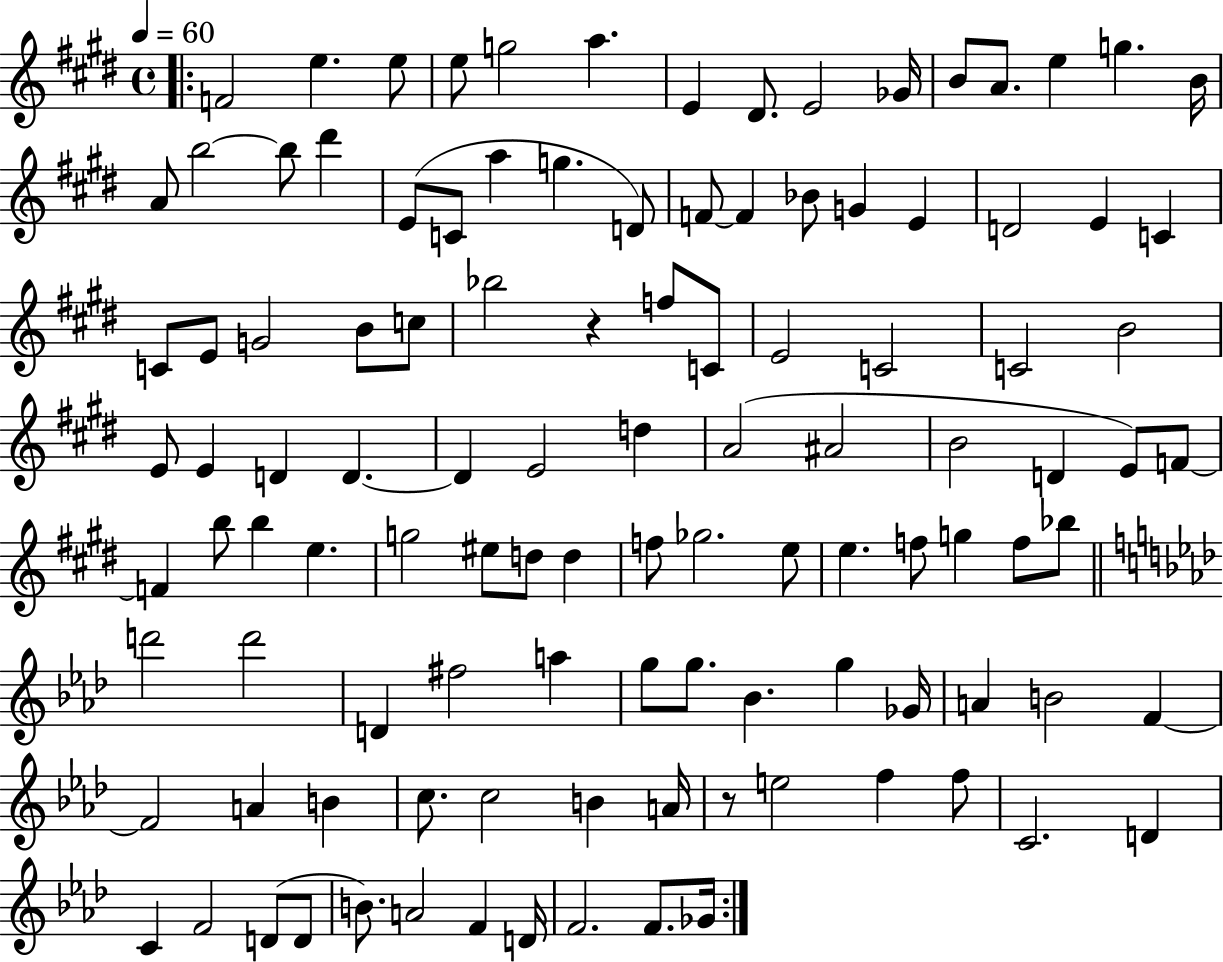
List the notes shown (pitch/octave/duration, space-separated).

F4/h E5/q. E5/e E5/e G5/h A5/q. E4/q D#4/e. E4/h Gb4/s B4/e A4/e. E5/q G5/q. B4/s A4/e B5/h B5/e D#6/q E4/e C4/e A5/q G5/q. D4/e F4/e F4/q Bb4/e G4/q E4/q D4/h E4/q C4/q C4/e E4/e G4/h B4/e C5/e Bb5/h R/q F5/e C4/e E4/h C4/h C4/h B4/h E4/e E4/q D4/q D4/q. D4/q E4/h D5/q A4/h A#4/h B4/h D4/q E4/e F4/e F4/q B5/e B5/q E5/q. G5/h E#5/e D5/e D5/q F5/e Gb5/h. E5/e E5/q. F5/e G5/q F5/e Bb5/e D6/h D6/h D4/q F#5/h A5/q G5/e G5/e. Bb4/q. G5/q Gb4/s A4/q B4/h F4/q F4/h A4/q B4/q C5/e. C5/h B4/q A4/s R/e E5/h F5/q F5/e C4/h. D4/q C4/q F4/h D4/e D4/e B4/e. A4/h F4/q D4/s F4/h. F4/e. Gb4/s